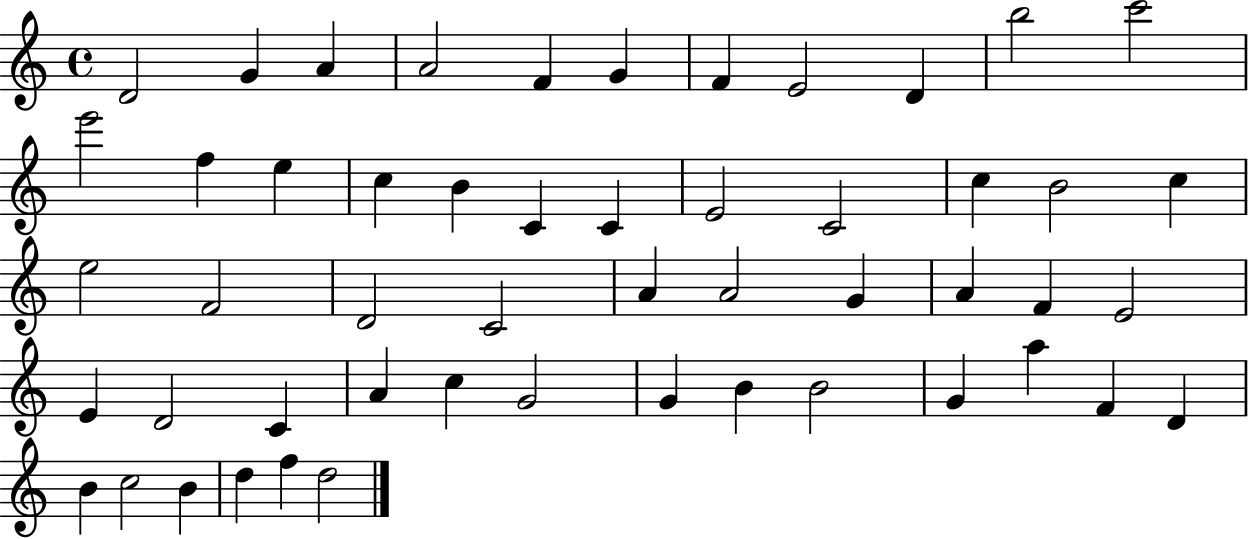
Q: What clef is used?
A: treble